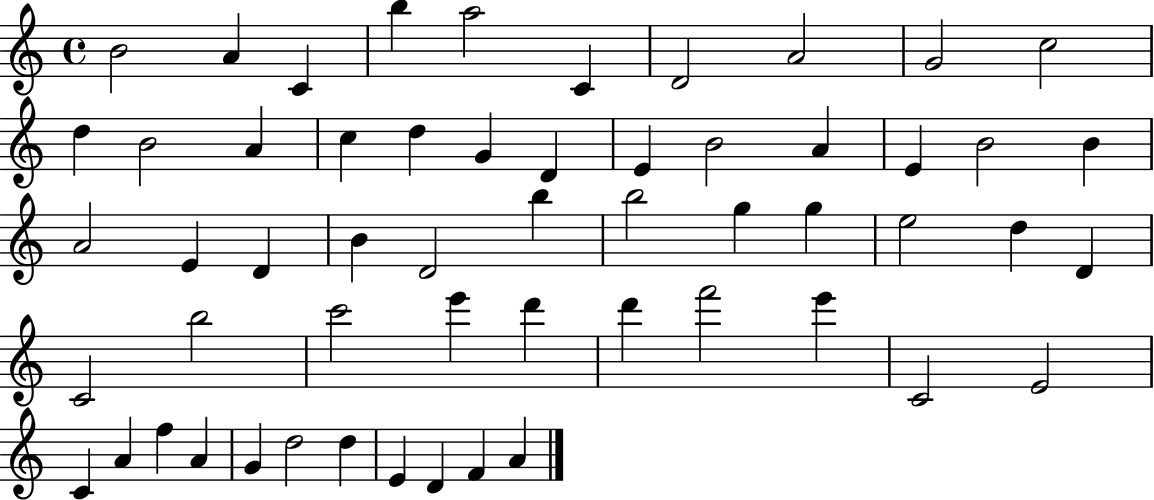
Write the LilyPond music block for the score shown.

{
  \clef treble
  \time 4/4
  \defaultTimeSignature
  \key c \major
  b'2 a'4 c'4 | b''4 a''2 c'4 | d'2 a'2 | g'2 c''2 | \break d''4 b'2 a'4 | c''4 d''4 g'4 d'4 | e'4 b'2 a'4 | e'4 b'2 b'4 | \break a'2 e'4 d'4 | b'4 d'2 b''4 | b''2 g''4 g''4 | e''2 d''4 d'4 | \break c'2 b''2 | c'''2 e'''4 d'''4 | d'''4 f'''2 e'''4 | c'2 e'2 | \break c'4 a'4 f''4 a'4 | g'4 d''2 d''4 | e'4 d'4 f'4 a'4 | \bar "|."
}